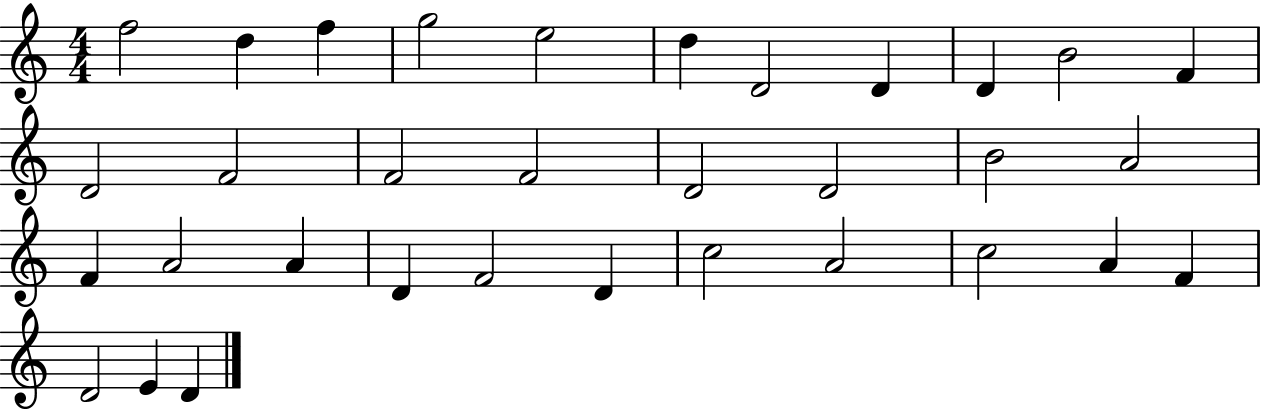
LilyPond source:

{
  \clef treble
  \numericTimeSignature
  \time 4/4
  \key c \major
  f''2 d''4 f''4 | g''2 e''2 | d''4 d'2 d'4 | d'4 b'2 f'4 | \break d'2 f'2 | f'2 f'2 | d'2 d'2 | b'2 a'2 | \break f'4 a'2 a'4 | d'4 f'2 d'4 | c''2 a'2 | c''2 a'4 f'4 | \break d'2 e'4 d'4 | \bar "|."
}